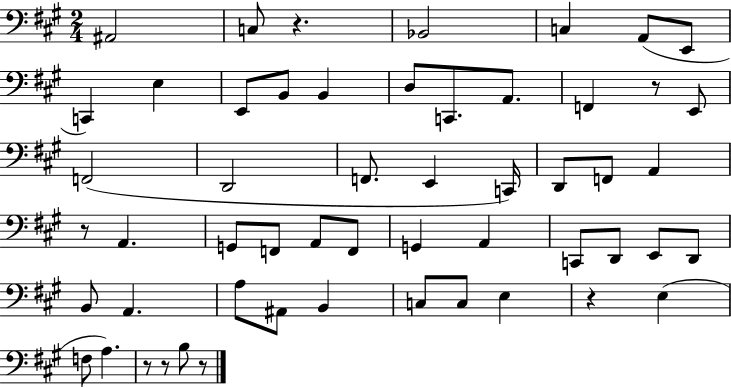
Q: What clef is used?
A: bass